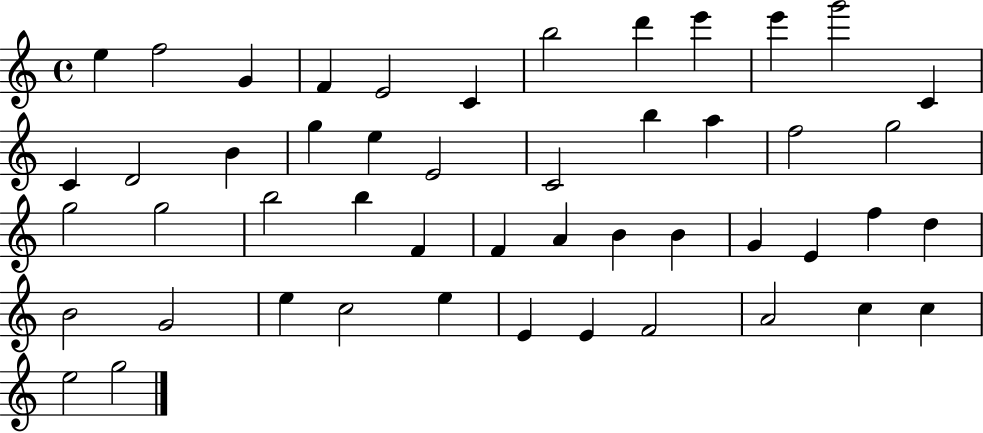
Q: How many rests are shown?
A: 0